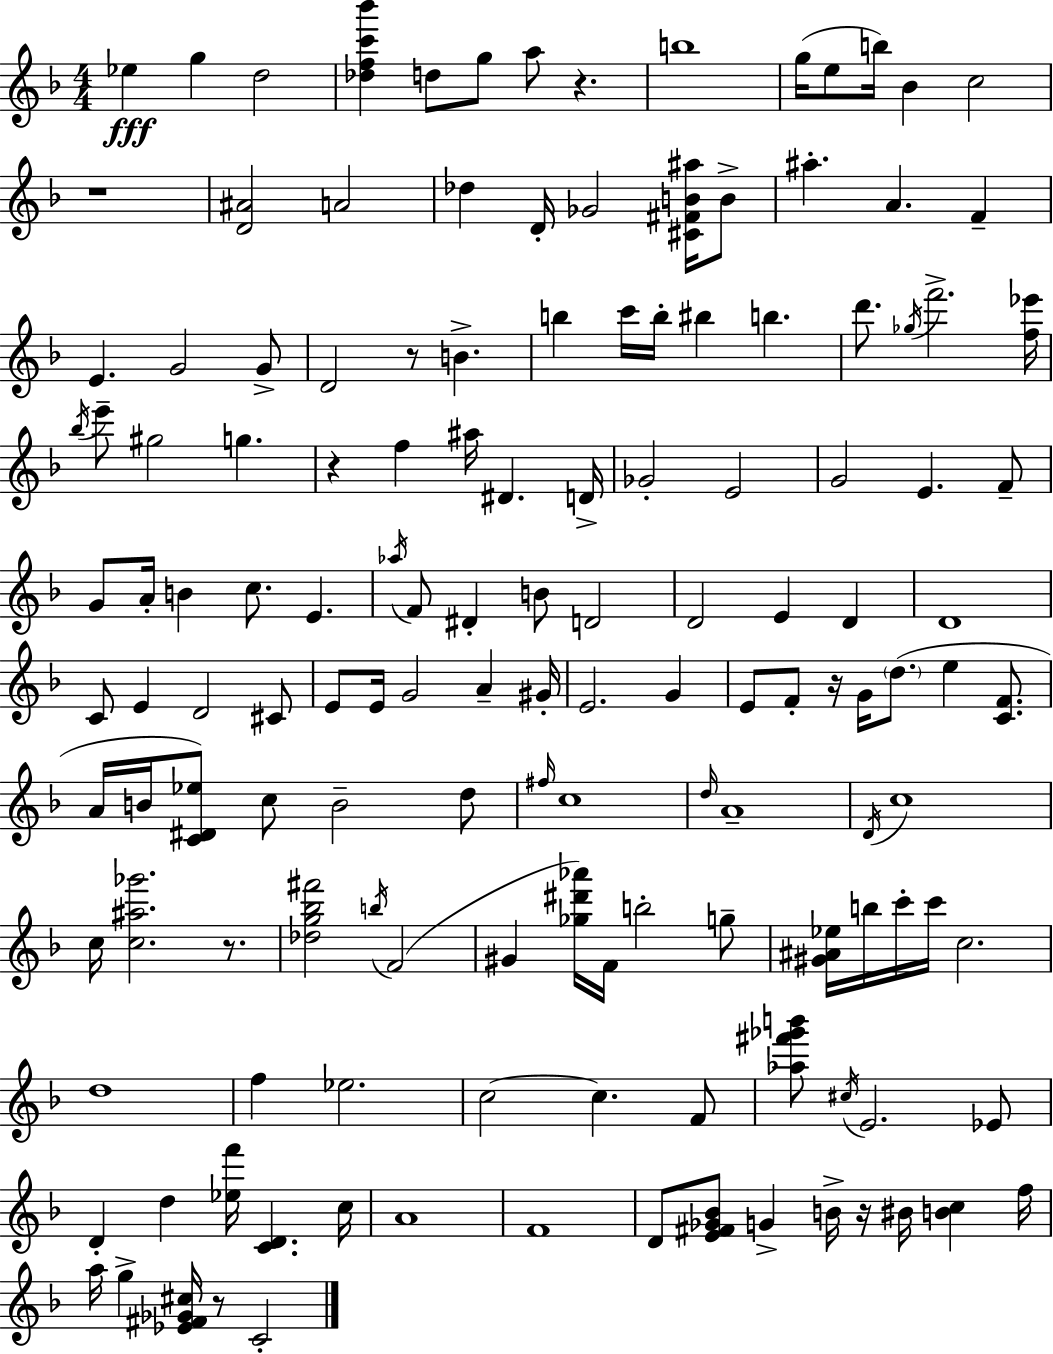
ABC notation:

X:1
T:
M:4/4
L:1/8
K:Dm
!fff!_e2 g2 d4 | [_dfc'b']2 =d g a z3 | =b8 | (g/2 e =b/2) _B2 c4 |
z8 | [D^A]4 =A4 | _d2 .=D/2 _G4 [^C^F=B^a]/2 !accent!=B | .^a3 =A3 !tenuto!F2 |
E3 G4 !accent!G | D4 z !accent!=B3 | =b2 c'/2 .=b/2 ^b2 =b3 | d'3/2 {/_g/2} !accent!f'6 [f_e']/2 |
{/b/2} !tenuto!e' ^g4 =g3 | z2 f2 ^a/2 ^D3 !accent!=D/2 | ._G4 E4 | G4 E3 !tenuto!F |
G .A/2 =B2 c3/2 E3 | {/_a/2} F .^D2 =B =D4 | D4 E2 D2 | D8 |
C E2 D4 ^C | E E/2 G4 !tenuto!A2 .^G/2 | E6 G2 | E .F z/2 G/2 (d3/2 e2 [CF]3/2 |
A/2 =B/2 [C^D_e]) c !tenuto!=B4 =d | {^f/2} c8 | {d/2} !tenuto!A8 | {/D/2} c8 |
c/2 [c^a_g']6 z3/2 | [_dgb^f']4 {/=b/2} (=F4 | ^G2 [_g^d'_a']/2) F/2 .=b4 !tenuto!=g | [^G^A_e]/2 =b/2 .c'/2 c'/2 c6 |
d8 | f2 _e6 | c4- c3 F | [_a^f'_g'=b'] {/^c/2} E6 _E |
.D2 d2 [_ef']/2 [CD]3 c/2 | A8 | F8 | D [E^F_GB] !accent!=G2 !accent!=B/2 z/2 ^B/2 [=Bc]2 =f/2 |
a/2 !accent!g2 [_E^F_G^c]/2 z .=C4 |]